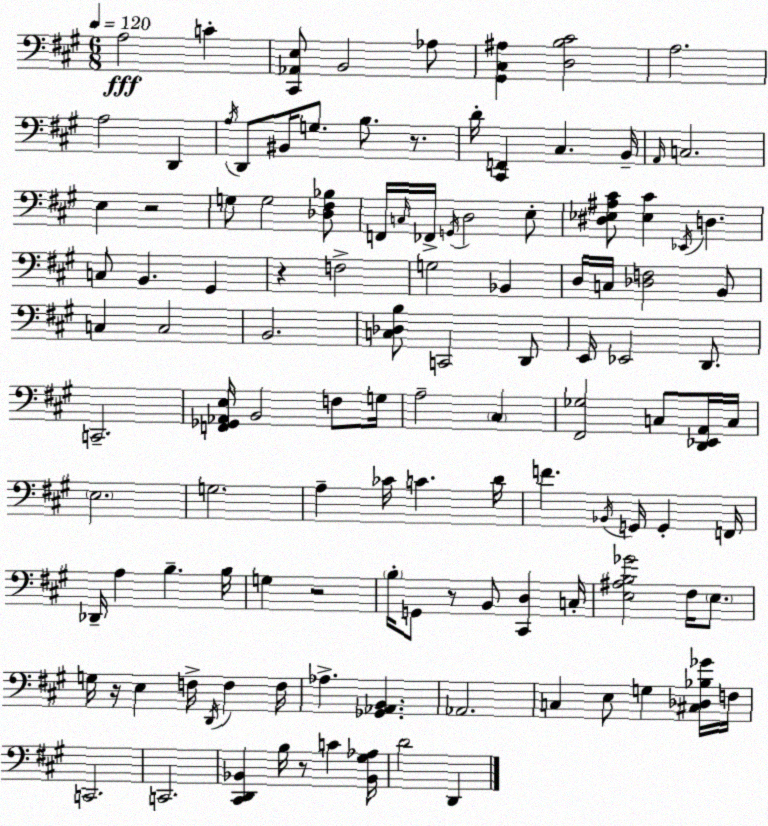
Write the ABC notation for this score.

X:1
T:
M:6/8
L:1/8
Q:1/4=120
K:A clef=bass
!fff!A,4 .=C2 | [C,,_A,,E,] B,,4 _A, | [G,,C,^A,]2 [D,B,C]4 | A,6 |
A,4 D,,2 | {/A,/2} D,, ^B,,/2 =G,3/2 =B,3/2 z3/2 | .D/2 [C,,=F,,]2 C,3 !tenuto!B,,/2 | {A,,/2} =C,6 |
E,2 z4 | =G, =G,4 [_D,F,_B,] | =F,,/2 {=C,/2} !accent!_F,,/2 {/=G,,/2} D,4 .E, | [^D,_E,^A,C] [_E,C]2 {/_E,,/2} =D,3 |
=C, B,,3 G,,2 | z2 !accent!=F,4 | =G,4 _B,,2 | D,/2 =C,/2 [_D,=F,]4 B,, |
=C,2 =C,4 | B,,6 | [=C,_D,B,] =C,,4 =D,, | E,,/2 _E,,4 D,,3/2 |
!tenuto!=C,,6 | [=F,,_G,,_A,,E,]/2 B,,4 =F, =G,/2 | !tenuto!A,4 C,2 | [F,,_G,]4 =C, [D,,_E,,A,,]/2 =C,/2 |
E,6 | =G,6 | !tenuto!A,2 _C/2 =C3 D/2 | =F3 {/_B,,/2} =G,,/2 .=G,,2 =F,,/2 |
!tenuto!_D,,/2 A,2 !tenuto!B,3 B,/2 | =G,2 z4 | .B,/2 =G,, z B,, [C,,D,]2 .=C,/2 | [E,^A,B,_G]4 F,/2 E,3/2 |
=G,/2 z/2 E,2 !accent!=F,/2 {/D,,/2} =F,2 =F,/2 | !accent!_A,3 [_G,,_A,,B,,]3 | _A,,6 | =C,2 E, =G,2 [^C,_D,_B,_G]/2 =F,/2 |
=C,,6 | =C,,6 | [C,,D,,_B,,]2 =B,/2 z =C2 [_B,,G,_A,]/2 | D4 D,,2 |]